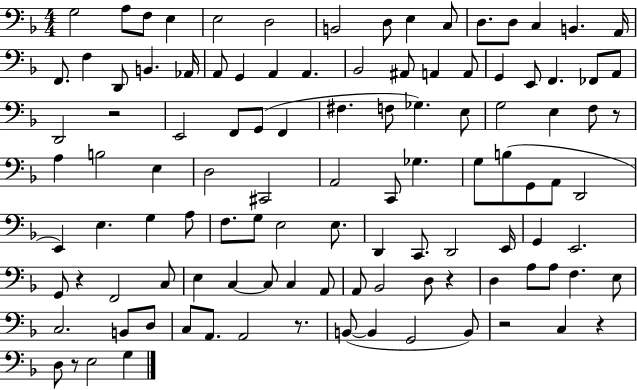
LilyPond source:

{
  \clef bass
  \numericTimeSignature
  \time 4/4
  \key f \major
  g2 a8 f8 e4 | e2 d2 | b,2 d8 e4 c8 | d8. d8 c4 b,4. a,16 | \break f,8. f4 d,8 b,4. aes,16 | a,8 g,4 a,4 a,4. | bes,2 ais,8 a,4 a,8 | g,4 e,8 f,4. fes,8 a,8 | \break d,2 r2 | e,2 f,8 g,8( f,4 | fis4. f8 ges4.) e8 | g2 e4 f8 r8 | \break a4 b2 e4 | d2 cis,2 | a,2 c,8 ges4. | g8 b8( g,8 a,8 d,2 | \break e,4) e4. g4 a8 | f8. g8 e2 e8. | d,4 c,8. d,2 e,16 | g,4 e,2. | \break g,8 r4 f,2 c8 | e4 c4~ c8 c4 a,8 | a,8 bes,2 d8 r4 | d4 a8 a8 f4. e8 | \break c2. b,8 d8 | c8 a,8. a,2 r8. | b,8~( b,4 g,2 b,8) | r2 c4 r4 | \break d8 r8 e2 g4 | \bar "|."
}